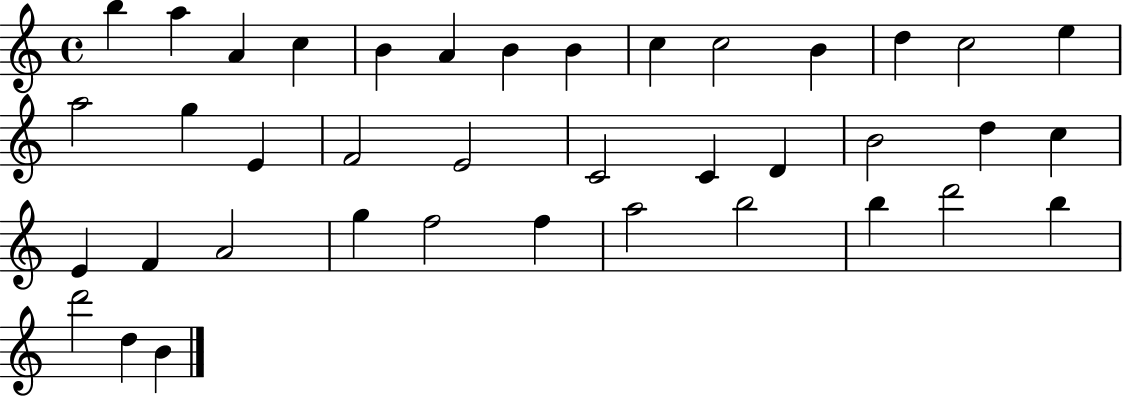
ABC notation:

X:1
T:
M:C
L:1/8
K:C
b2 a2 A2 c2 | B2 A2 B2 B2 | c2 c4 B2 | d2 c4 e2 |
a4 g2 E2 | F4 E4 | C4 C2 D2 | B4 d2 c2 |
E2 F2 A4 | g2 f4 f2 | a4 b4 | b2 d'4 b2 |
d'4 d2 B2 |]